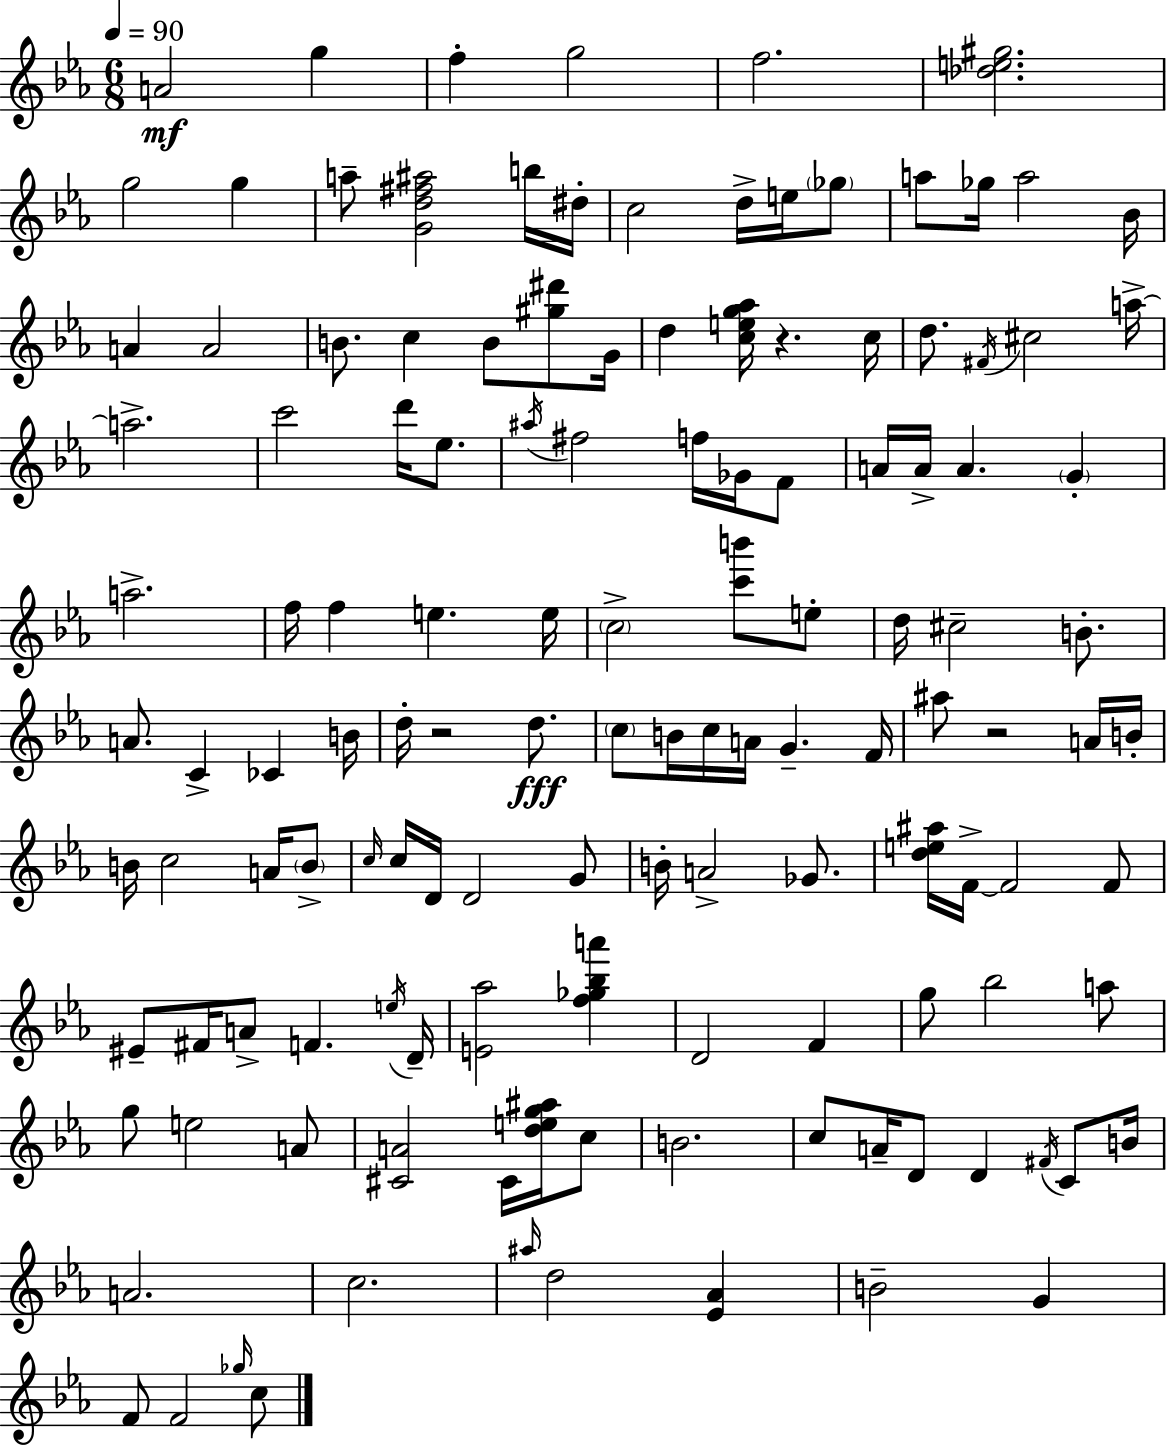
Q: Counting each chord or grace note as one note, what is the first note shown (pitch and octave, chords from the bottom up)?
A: A4